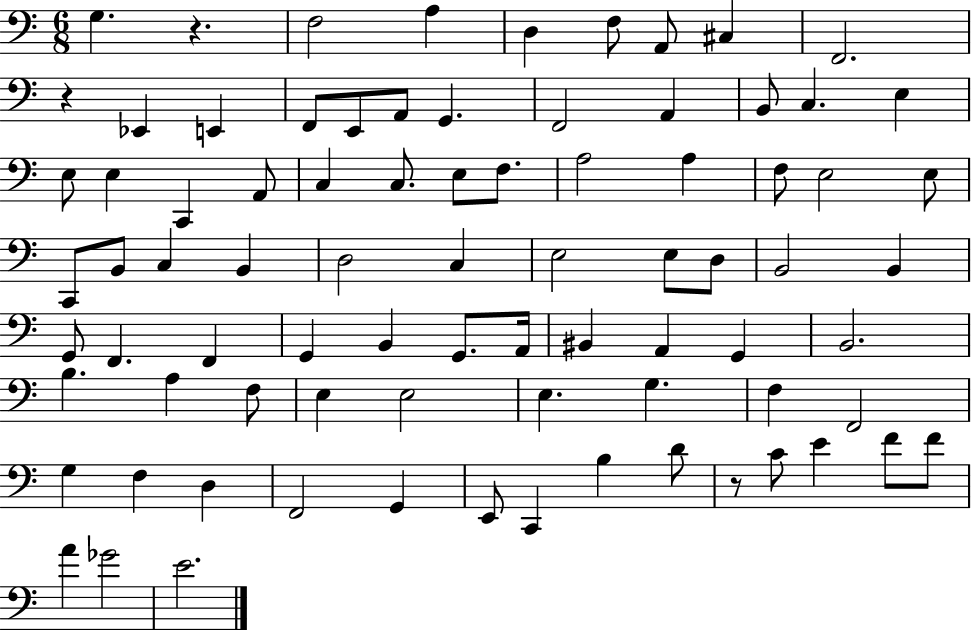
G3/q. R/q. F3/h A3/q D3/q F3/e A2/e C#3/q F2/h. R/q Eb2/q E2/q F2/e E2/e A2/e G2/q. F2/h A2/q B2/e C3/q. E3/q E3/e E3/q C2/q A2/e C3/q C3/e. E3/e F3/e. A3/h A3/q F3/e E3/h E3/e C2/e B2/e C3/q B2/q D3/h C3/q E3/h E3/e D3/e B2/h B2/q G2/e F2/q. F2/q G2/q B2/q G2/e. A2/s B#2/q A2/q G2/q B2/h. B3/q. A3/q F3/e E3/q E3/h E3/q. G3/q. F3/q F2/h G3/q F3/q D3/q F2/h G2/q E2/e C2/q B3/q D4/e R/e C4/e E4/q F4/e F4/e A4/q Gb4/h E4/h.